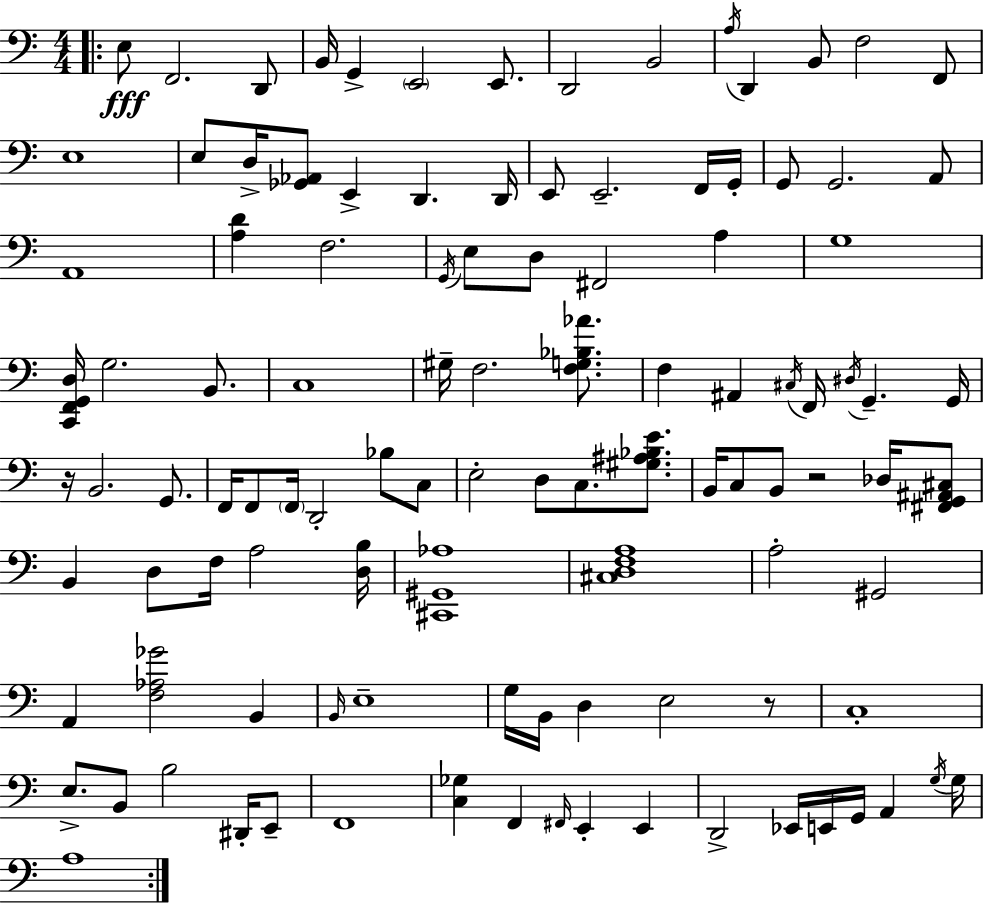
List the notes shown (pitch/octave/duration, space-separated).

E3/e F2/h. D2/e B2/s G2/q E2/h E2/e. D2/h B2/h {A3/s} D2/q B2/e F3/h F2/e E3/w E3/e D3/s [Gb2,Ab2]/e E2/q D2/q. D2/s E2/e E2/h. F2/s G2/s G2/e G2/h. A2/e A2/w [A3,D4]/q F3/h. {G2/s} E3/e D3/e F#2/h A3/q G3/w [C2,F2,G2,D3]/s G3/h. B2/e. C3/w G#3/s F3/h. [F3,G3,Bb3,Ab4]/e. F3/q A#2/q {C#3/s} F2/s {D#3/s} G2/q. G2/s R/s B2/h. G2/e. F2/s F2/e F2/s D2/h Bb3/e C3/e E3/h D3/e C3/e. [G#3,A#3,Bb3,E4]/e. B2/s C3/e B2/e R/h Db3/s [F#2,G2,A#2,C#3]/e B2/q D3/e F3/s A3/h [D3,B3]/s [C#2,G#2,Ab3]/w [C#3,D3,F3,A3]/w A3/h G#2/h A2/q [F3,Ab3,Gb4]/h B2/q {B2/s} E3/w G3/s B2/s D3/q E3/h R/e C3/w E3/e. B2/e B3/h D#2/s E2/e F2/w [C3,Gb3]/q F2/q {F#2/s} E2/q E2/q D2/h Eb2/s E2/s G2/s A2/q {G3/s} G3/s A3/w